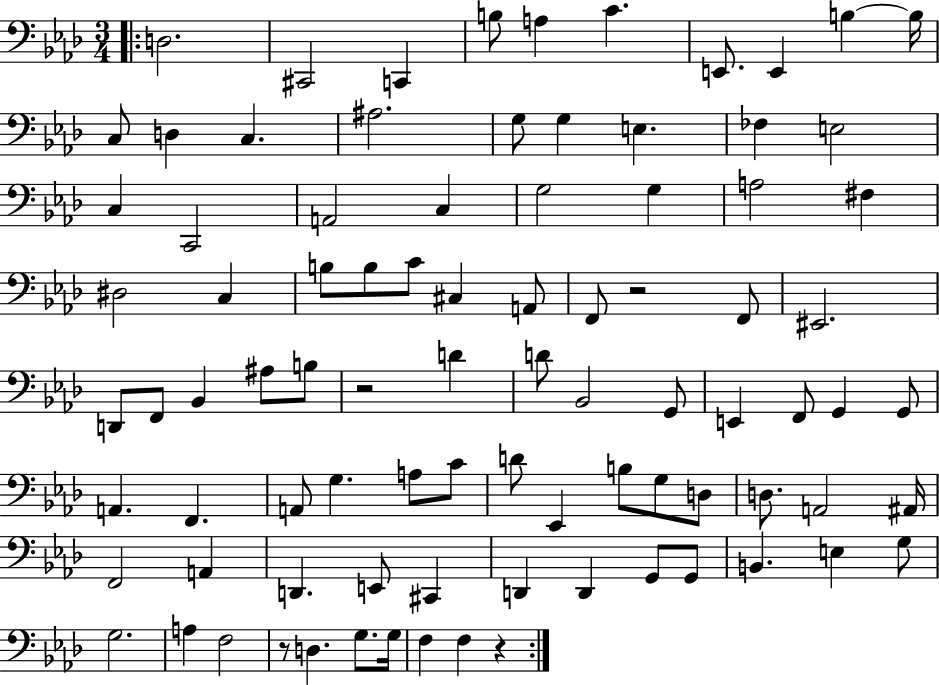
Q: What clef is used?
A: bass